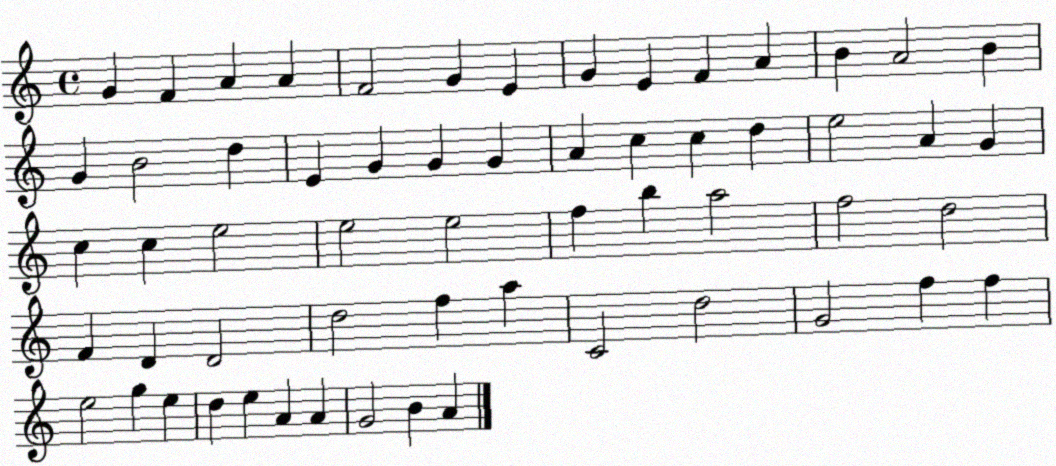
X:1
T:
M:C
L:1/8
K:C
G2 F2 A2 A2 | F4 G2 E2 | G2 E2 F2 A2 | B2 A4 B2 |
G2 B4 d2 | E2 G2 G2 G2 | A2 c2 c2 d2 | e4 A2 G2 |
c2 c2 e4 | e4 e4 | f2 b2 a4 | f4 d4 |
F2 D2 D4 | d4 f2 a2 | C4 d4 | G4 f2 f2 |
e4 g2 e2 | d2 e2 A2 A2 | G4 B2 A2 |]